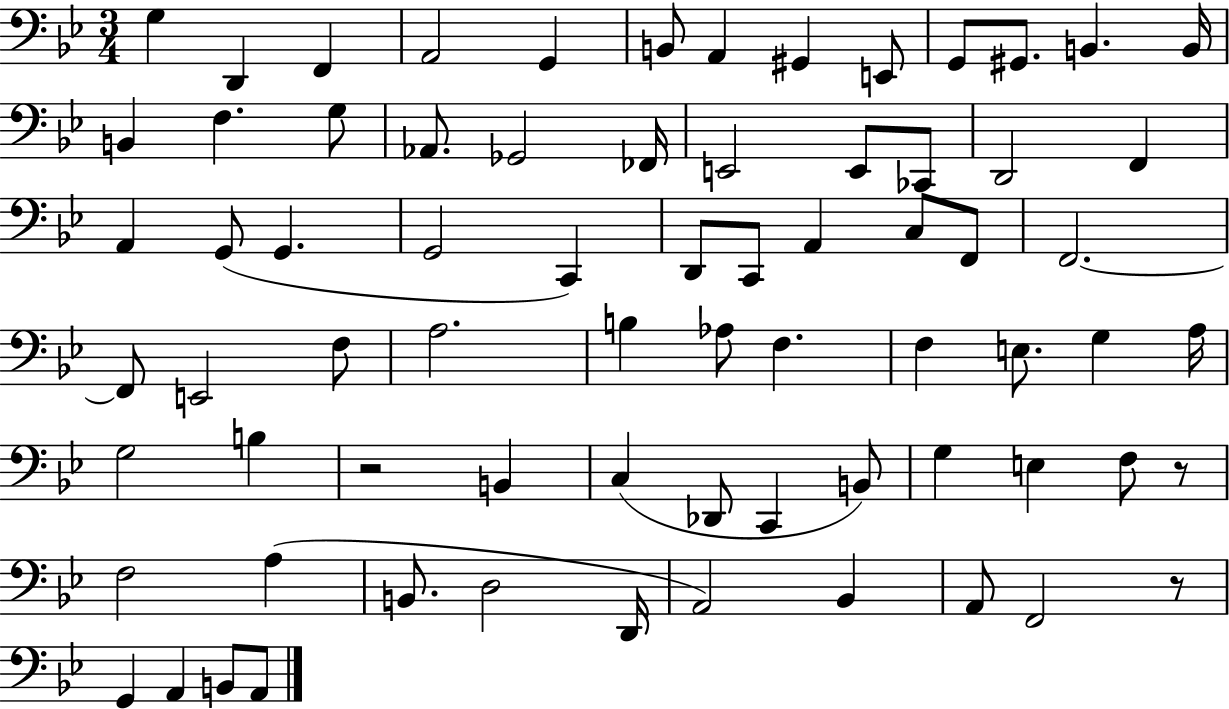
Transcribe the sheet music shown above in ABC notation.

X:1
T:
M:3/4
L:1/8
K:Bb clef=bass
G,2 D,,2 F,,2 | A,,4 G,,2 | =B,, A,,2 ^G,,2 =E,, | G,, ^G,,3/2 =B,,3 =B,,/2 |
=B,,2 F,3 G, | _A,,3/2 _G,,4 _F,,/2 | =E,,4 =E,, _C,, | D,,4 F,,2 |
A,,2 (G,, G,,3 | G,,4 C,,2) | D,, C,, A,,2 C, F,, | F,,6- |
F,, =E,,4 F, | A,6 | =B,2 _A, F,3 | F,2 =E,3/2 G,2 A,/2 |
G,4 =B,2 | z4 =B,,2 | (C,2 _D,, C,,2 =B,,) | G,2 =E,2 F, z |
F,4 (A,2 | =B,,3/2 D,4 D,,/2 | A,,4) B,,2 | A,, F,,4 z |
G,,2 A,,2 =B,, A,, |]